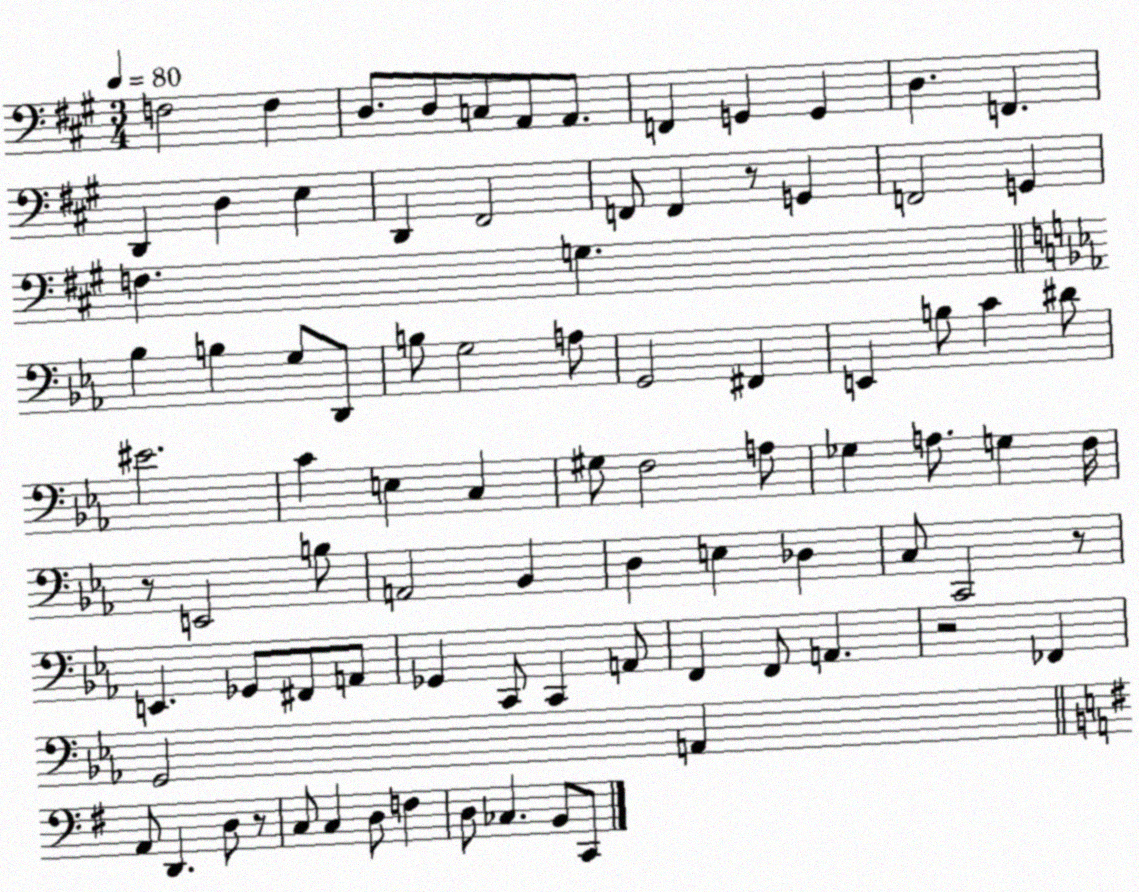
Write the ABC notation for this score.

X:1
T:
M:3/4
L:1/8
Q:1/4=80
K:A clef=bass
=F,4 =F,2 | D,3/2 D, =C, A,, A,,3/2 | =F,,2 =G,,2 =G,,2 | D,3 =F,,3 |
D,,2 D,2 E,2 | D,,2 F,,4 | =F,, =F,,2 z =G,,2 | =F,,4 =G,,2 |
=F,3 =G,3 ||
K:Eb clef=bass
B,2 =B,2 G, D,, | =B, G,4 =A, | G,,4 ^F,,2 | =E,,2 =B, C2 ^D |
^E6 | C2 =E,2 C,2 | ^G, F,4 =A, | _G,2 =A,3/2 =G,2 F,/2 |
z =E,,4 =B, | =A,,4 B,,2 | D,2 =E,2 _D,2 | C, C,,4 z |
=E,,3 _G,, ^F,, =A,, | _G,,2 C,, C,,2 =A,, | F,,2 F,, =A,,3 | z4 _F,,2 |
G,,4 =A,,2 ||
K:G clef=bass
A,, D,,3 D, z | C, C,2 D, =F,2 | D, _C,3 B,, =C,, |]